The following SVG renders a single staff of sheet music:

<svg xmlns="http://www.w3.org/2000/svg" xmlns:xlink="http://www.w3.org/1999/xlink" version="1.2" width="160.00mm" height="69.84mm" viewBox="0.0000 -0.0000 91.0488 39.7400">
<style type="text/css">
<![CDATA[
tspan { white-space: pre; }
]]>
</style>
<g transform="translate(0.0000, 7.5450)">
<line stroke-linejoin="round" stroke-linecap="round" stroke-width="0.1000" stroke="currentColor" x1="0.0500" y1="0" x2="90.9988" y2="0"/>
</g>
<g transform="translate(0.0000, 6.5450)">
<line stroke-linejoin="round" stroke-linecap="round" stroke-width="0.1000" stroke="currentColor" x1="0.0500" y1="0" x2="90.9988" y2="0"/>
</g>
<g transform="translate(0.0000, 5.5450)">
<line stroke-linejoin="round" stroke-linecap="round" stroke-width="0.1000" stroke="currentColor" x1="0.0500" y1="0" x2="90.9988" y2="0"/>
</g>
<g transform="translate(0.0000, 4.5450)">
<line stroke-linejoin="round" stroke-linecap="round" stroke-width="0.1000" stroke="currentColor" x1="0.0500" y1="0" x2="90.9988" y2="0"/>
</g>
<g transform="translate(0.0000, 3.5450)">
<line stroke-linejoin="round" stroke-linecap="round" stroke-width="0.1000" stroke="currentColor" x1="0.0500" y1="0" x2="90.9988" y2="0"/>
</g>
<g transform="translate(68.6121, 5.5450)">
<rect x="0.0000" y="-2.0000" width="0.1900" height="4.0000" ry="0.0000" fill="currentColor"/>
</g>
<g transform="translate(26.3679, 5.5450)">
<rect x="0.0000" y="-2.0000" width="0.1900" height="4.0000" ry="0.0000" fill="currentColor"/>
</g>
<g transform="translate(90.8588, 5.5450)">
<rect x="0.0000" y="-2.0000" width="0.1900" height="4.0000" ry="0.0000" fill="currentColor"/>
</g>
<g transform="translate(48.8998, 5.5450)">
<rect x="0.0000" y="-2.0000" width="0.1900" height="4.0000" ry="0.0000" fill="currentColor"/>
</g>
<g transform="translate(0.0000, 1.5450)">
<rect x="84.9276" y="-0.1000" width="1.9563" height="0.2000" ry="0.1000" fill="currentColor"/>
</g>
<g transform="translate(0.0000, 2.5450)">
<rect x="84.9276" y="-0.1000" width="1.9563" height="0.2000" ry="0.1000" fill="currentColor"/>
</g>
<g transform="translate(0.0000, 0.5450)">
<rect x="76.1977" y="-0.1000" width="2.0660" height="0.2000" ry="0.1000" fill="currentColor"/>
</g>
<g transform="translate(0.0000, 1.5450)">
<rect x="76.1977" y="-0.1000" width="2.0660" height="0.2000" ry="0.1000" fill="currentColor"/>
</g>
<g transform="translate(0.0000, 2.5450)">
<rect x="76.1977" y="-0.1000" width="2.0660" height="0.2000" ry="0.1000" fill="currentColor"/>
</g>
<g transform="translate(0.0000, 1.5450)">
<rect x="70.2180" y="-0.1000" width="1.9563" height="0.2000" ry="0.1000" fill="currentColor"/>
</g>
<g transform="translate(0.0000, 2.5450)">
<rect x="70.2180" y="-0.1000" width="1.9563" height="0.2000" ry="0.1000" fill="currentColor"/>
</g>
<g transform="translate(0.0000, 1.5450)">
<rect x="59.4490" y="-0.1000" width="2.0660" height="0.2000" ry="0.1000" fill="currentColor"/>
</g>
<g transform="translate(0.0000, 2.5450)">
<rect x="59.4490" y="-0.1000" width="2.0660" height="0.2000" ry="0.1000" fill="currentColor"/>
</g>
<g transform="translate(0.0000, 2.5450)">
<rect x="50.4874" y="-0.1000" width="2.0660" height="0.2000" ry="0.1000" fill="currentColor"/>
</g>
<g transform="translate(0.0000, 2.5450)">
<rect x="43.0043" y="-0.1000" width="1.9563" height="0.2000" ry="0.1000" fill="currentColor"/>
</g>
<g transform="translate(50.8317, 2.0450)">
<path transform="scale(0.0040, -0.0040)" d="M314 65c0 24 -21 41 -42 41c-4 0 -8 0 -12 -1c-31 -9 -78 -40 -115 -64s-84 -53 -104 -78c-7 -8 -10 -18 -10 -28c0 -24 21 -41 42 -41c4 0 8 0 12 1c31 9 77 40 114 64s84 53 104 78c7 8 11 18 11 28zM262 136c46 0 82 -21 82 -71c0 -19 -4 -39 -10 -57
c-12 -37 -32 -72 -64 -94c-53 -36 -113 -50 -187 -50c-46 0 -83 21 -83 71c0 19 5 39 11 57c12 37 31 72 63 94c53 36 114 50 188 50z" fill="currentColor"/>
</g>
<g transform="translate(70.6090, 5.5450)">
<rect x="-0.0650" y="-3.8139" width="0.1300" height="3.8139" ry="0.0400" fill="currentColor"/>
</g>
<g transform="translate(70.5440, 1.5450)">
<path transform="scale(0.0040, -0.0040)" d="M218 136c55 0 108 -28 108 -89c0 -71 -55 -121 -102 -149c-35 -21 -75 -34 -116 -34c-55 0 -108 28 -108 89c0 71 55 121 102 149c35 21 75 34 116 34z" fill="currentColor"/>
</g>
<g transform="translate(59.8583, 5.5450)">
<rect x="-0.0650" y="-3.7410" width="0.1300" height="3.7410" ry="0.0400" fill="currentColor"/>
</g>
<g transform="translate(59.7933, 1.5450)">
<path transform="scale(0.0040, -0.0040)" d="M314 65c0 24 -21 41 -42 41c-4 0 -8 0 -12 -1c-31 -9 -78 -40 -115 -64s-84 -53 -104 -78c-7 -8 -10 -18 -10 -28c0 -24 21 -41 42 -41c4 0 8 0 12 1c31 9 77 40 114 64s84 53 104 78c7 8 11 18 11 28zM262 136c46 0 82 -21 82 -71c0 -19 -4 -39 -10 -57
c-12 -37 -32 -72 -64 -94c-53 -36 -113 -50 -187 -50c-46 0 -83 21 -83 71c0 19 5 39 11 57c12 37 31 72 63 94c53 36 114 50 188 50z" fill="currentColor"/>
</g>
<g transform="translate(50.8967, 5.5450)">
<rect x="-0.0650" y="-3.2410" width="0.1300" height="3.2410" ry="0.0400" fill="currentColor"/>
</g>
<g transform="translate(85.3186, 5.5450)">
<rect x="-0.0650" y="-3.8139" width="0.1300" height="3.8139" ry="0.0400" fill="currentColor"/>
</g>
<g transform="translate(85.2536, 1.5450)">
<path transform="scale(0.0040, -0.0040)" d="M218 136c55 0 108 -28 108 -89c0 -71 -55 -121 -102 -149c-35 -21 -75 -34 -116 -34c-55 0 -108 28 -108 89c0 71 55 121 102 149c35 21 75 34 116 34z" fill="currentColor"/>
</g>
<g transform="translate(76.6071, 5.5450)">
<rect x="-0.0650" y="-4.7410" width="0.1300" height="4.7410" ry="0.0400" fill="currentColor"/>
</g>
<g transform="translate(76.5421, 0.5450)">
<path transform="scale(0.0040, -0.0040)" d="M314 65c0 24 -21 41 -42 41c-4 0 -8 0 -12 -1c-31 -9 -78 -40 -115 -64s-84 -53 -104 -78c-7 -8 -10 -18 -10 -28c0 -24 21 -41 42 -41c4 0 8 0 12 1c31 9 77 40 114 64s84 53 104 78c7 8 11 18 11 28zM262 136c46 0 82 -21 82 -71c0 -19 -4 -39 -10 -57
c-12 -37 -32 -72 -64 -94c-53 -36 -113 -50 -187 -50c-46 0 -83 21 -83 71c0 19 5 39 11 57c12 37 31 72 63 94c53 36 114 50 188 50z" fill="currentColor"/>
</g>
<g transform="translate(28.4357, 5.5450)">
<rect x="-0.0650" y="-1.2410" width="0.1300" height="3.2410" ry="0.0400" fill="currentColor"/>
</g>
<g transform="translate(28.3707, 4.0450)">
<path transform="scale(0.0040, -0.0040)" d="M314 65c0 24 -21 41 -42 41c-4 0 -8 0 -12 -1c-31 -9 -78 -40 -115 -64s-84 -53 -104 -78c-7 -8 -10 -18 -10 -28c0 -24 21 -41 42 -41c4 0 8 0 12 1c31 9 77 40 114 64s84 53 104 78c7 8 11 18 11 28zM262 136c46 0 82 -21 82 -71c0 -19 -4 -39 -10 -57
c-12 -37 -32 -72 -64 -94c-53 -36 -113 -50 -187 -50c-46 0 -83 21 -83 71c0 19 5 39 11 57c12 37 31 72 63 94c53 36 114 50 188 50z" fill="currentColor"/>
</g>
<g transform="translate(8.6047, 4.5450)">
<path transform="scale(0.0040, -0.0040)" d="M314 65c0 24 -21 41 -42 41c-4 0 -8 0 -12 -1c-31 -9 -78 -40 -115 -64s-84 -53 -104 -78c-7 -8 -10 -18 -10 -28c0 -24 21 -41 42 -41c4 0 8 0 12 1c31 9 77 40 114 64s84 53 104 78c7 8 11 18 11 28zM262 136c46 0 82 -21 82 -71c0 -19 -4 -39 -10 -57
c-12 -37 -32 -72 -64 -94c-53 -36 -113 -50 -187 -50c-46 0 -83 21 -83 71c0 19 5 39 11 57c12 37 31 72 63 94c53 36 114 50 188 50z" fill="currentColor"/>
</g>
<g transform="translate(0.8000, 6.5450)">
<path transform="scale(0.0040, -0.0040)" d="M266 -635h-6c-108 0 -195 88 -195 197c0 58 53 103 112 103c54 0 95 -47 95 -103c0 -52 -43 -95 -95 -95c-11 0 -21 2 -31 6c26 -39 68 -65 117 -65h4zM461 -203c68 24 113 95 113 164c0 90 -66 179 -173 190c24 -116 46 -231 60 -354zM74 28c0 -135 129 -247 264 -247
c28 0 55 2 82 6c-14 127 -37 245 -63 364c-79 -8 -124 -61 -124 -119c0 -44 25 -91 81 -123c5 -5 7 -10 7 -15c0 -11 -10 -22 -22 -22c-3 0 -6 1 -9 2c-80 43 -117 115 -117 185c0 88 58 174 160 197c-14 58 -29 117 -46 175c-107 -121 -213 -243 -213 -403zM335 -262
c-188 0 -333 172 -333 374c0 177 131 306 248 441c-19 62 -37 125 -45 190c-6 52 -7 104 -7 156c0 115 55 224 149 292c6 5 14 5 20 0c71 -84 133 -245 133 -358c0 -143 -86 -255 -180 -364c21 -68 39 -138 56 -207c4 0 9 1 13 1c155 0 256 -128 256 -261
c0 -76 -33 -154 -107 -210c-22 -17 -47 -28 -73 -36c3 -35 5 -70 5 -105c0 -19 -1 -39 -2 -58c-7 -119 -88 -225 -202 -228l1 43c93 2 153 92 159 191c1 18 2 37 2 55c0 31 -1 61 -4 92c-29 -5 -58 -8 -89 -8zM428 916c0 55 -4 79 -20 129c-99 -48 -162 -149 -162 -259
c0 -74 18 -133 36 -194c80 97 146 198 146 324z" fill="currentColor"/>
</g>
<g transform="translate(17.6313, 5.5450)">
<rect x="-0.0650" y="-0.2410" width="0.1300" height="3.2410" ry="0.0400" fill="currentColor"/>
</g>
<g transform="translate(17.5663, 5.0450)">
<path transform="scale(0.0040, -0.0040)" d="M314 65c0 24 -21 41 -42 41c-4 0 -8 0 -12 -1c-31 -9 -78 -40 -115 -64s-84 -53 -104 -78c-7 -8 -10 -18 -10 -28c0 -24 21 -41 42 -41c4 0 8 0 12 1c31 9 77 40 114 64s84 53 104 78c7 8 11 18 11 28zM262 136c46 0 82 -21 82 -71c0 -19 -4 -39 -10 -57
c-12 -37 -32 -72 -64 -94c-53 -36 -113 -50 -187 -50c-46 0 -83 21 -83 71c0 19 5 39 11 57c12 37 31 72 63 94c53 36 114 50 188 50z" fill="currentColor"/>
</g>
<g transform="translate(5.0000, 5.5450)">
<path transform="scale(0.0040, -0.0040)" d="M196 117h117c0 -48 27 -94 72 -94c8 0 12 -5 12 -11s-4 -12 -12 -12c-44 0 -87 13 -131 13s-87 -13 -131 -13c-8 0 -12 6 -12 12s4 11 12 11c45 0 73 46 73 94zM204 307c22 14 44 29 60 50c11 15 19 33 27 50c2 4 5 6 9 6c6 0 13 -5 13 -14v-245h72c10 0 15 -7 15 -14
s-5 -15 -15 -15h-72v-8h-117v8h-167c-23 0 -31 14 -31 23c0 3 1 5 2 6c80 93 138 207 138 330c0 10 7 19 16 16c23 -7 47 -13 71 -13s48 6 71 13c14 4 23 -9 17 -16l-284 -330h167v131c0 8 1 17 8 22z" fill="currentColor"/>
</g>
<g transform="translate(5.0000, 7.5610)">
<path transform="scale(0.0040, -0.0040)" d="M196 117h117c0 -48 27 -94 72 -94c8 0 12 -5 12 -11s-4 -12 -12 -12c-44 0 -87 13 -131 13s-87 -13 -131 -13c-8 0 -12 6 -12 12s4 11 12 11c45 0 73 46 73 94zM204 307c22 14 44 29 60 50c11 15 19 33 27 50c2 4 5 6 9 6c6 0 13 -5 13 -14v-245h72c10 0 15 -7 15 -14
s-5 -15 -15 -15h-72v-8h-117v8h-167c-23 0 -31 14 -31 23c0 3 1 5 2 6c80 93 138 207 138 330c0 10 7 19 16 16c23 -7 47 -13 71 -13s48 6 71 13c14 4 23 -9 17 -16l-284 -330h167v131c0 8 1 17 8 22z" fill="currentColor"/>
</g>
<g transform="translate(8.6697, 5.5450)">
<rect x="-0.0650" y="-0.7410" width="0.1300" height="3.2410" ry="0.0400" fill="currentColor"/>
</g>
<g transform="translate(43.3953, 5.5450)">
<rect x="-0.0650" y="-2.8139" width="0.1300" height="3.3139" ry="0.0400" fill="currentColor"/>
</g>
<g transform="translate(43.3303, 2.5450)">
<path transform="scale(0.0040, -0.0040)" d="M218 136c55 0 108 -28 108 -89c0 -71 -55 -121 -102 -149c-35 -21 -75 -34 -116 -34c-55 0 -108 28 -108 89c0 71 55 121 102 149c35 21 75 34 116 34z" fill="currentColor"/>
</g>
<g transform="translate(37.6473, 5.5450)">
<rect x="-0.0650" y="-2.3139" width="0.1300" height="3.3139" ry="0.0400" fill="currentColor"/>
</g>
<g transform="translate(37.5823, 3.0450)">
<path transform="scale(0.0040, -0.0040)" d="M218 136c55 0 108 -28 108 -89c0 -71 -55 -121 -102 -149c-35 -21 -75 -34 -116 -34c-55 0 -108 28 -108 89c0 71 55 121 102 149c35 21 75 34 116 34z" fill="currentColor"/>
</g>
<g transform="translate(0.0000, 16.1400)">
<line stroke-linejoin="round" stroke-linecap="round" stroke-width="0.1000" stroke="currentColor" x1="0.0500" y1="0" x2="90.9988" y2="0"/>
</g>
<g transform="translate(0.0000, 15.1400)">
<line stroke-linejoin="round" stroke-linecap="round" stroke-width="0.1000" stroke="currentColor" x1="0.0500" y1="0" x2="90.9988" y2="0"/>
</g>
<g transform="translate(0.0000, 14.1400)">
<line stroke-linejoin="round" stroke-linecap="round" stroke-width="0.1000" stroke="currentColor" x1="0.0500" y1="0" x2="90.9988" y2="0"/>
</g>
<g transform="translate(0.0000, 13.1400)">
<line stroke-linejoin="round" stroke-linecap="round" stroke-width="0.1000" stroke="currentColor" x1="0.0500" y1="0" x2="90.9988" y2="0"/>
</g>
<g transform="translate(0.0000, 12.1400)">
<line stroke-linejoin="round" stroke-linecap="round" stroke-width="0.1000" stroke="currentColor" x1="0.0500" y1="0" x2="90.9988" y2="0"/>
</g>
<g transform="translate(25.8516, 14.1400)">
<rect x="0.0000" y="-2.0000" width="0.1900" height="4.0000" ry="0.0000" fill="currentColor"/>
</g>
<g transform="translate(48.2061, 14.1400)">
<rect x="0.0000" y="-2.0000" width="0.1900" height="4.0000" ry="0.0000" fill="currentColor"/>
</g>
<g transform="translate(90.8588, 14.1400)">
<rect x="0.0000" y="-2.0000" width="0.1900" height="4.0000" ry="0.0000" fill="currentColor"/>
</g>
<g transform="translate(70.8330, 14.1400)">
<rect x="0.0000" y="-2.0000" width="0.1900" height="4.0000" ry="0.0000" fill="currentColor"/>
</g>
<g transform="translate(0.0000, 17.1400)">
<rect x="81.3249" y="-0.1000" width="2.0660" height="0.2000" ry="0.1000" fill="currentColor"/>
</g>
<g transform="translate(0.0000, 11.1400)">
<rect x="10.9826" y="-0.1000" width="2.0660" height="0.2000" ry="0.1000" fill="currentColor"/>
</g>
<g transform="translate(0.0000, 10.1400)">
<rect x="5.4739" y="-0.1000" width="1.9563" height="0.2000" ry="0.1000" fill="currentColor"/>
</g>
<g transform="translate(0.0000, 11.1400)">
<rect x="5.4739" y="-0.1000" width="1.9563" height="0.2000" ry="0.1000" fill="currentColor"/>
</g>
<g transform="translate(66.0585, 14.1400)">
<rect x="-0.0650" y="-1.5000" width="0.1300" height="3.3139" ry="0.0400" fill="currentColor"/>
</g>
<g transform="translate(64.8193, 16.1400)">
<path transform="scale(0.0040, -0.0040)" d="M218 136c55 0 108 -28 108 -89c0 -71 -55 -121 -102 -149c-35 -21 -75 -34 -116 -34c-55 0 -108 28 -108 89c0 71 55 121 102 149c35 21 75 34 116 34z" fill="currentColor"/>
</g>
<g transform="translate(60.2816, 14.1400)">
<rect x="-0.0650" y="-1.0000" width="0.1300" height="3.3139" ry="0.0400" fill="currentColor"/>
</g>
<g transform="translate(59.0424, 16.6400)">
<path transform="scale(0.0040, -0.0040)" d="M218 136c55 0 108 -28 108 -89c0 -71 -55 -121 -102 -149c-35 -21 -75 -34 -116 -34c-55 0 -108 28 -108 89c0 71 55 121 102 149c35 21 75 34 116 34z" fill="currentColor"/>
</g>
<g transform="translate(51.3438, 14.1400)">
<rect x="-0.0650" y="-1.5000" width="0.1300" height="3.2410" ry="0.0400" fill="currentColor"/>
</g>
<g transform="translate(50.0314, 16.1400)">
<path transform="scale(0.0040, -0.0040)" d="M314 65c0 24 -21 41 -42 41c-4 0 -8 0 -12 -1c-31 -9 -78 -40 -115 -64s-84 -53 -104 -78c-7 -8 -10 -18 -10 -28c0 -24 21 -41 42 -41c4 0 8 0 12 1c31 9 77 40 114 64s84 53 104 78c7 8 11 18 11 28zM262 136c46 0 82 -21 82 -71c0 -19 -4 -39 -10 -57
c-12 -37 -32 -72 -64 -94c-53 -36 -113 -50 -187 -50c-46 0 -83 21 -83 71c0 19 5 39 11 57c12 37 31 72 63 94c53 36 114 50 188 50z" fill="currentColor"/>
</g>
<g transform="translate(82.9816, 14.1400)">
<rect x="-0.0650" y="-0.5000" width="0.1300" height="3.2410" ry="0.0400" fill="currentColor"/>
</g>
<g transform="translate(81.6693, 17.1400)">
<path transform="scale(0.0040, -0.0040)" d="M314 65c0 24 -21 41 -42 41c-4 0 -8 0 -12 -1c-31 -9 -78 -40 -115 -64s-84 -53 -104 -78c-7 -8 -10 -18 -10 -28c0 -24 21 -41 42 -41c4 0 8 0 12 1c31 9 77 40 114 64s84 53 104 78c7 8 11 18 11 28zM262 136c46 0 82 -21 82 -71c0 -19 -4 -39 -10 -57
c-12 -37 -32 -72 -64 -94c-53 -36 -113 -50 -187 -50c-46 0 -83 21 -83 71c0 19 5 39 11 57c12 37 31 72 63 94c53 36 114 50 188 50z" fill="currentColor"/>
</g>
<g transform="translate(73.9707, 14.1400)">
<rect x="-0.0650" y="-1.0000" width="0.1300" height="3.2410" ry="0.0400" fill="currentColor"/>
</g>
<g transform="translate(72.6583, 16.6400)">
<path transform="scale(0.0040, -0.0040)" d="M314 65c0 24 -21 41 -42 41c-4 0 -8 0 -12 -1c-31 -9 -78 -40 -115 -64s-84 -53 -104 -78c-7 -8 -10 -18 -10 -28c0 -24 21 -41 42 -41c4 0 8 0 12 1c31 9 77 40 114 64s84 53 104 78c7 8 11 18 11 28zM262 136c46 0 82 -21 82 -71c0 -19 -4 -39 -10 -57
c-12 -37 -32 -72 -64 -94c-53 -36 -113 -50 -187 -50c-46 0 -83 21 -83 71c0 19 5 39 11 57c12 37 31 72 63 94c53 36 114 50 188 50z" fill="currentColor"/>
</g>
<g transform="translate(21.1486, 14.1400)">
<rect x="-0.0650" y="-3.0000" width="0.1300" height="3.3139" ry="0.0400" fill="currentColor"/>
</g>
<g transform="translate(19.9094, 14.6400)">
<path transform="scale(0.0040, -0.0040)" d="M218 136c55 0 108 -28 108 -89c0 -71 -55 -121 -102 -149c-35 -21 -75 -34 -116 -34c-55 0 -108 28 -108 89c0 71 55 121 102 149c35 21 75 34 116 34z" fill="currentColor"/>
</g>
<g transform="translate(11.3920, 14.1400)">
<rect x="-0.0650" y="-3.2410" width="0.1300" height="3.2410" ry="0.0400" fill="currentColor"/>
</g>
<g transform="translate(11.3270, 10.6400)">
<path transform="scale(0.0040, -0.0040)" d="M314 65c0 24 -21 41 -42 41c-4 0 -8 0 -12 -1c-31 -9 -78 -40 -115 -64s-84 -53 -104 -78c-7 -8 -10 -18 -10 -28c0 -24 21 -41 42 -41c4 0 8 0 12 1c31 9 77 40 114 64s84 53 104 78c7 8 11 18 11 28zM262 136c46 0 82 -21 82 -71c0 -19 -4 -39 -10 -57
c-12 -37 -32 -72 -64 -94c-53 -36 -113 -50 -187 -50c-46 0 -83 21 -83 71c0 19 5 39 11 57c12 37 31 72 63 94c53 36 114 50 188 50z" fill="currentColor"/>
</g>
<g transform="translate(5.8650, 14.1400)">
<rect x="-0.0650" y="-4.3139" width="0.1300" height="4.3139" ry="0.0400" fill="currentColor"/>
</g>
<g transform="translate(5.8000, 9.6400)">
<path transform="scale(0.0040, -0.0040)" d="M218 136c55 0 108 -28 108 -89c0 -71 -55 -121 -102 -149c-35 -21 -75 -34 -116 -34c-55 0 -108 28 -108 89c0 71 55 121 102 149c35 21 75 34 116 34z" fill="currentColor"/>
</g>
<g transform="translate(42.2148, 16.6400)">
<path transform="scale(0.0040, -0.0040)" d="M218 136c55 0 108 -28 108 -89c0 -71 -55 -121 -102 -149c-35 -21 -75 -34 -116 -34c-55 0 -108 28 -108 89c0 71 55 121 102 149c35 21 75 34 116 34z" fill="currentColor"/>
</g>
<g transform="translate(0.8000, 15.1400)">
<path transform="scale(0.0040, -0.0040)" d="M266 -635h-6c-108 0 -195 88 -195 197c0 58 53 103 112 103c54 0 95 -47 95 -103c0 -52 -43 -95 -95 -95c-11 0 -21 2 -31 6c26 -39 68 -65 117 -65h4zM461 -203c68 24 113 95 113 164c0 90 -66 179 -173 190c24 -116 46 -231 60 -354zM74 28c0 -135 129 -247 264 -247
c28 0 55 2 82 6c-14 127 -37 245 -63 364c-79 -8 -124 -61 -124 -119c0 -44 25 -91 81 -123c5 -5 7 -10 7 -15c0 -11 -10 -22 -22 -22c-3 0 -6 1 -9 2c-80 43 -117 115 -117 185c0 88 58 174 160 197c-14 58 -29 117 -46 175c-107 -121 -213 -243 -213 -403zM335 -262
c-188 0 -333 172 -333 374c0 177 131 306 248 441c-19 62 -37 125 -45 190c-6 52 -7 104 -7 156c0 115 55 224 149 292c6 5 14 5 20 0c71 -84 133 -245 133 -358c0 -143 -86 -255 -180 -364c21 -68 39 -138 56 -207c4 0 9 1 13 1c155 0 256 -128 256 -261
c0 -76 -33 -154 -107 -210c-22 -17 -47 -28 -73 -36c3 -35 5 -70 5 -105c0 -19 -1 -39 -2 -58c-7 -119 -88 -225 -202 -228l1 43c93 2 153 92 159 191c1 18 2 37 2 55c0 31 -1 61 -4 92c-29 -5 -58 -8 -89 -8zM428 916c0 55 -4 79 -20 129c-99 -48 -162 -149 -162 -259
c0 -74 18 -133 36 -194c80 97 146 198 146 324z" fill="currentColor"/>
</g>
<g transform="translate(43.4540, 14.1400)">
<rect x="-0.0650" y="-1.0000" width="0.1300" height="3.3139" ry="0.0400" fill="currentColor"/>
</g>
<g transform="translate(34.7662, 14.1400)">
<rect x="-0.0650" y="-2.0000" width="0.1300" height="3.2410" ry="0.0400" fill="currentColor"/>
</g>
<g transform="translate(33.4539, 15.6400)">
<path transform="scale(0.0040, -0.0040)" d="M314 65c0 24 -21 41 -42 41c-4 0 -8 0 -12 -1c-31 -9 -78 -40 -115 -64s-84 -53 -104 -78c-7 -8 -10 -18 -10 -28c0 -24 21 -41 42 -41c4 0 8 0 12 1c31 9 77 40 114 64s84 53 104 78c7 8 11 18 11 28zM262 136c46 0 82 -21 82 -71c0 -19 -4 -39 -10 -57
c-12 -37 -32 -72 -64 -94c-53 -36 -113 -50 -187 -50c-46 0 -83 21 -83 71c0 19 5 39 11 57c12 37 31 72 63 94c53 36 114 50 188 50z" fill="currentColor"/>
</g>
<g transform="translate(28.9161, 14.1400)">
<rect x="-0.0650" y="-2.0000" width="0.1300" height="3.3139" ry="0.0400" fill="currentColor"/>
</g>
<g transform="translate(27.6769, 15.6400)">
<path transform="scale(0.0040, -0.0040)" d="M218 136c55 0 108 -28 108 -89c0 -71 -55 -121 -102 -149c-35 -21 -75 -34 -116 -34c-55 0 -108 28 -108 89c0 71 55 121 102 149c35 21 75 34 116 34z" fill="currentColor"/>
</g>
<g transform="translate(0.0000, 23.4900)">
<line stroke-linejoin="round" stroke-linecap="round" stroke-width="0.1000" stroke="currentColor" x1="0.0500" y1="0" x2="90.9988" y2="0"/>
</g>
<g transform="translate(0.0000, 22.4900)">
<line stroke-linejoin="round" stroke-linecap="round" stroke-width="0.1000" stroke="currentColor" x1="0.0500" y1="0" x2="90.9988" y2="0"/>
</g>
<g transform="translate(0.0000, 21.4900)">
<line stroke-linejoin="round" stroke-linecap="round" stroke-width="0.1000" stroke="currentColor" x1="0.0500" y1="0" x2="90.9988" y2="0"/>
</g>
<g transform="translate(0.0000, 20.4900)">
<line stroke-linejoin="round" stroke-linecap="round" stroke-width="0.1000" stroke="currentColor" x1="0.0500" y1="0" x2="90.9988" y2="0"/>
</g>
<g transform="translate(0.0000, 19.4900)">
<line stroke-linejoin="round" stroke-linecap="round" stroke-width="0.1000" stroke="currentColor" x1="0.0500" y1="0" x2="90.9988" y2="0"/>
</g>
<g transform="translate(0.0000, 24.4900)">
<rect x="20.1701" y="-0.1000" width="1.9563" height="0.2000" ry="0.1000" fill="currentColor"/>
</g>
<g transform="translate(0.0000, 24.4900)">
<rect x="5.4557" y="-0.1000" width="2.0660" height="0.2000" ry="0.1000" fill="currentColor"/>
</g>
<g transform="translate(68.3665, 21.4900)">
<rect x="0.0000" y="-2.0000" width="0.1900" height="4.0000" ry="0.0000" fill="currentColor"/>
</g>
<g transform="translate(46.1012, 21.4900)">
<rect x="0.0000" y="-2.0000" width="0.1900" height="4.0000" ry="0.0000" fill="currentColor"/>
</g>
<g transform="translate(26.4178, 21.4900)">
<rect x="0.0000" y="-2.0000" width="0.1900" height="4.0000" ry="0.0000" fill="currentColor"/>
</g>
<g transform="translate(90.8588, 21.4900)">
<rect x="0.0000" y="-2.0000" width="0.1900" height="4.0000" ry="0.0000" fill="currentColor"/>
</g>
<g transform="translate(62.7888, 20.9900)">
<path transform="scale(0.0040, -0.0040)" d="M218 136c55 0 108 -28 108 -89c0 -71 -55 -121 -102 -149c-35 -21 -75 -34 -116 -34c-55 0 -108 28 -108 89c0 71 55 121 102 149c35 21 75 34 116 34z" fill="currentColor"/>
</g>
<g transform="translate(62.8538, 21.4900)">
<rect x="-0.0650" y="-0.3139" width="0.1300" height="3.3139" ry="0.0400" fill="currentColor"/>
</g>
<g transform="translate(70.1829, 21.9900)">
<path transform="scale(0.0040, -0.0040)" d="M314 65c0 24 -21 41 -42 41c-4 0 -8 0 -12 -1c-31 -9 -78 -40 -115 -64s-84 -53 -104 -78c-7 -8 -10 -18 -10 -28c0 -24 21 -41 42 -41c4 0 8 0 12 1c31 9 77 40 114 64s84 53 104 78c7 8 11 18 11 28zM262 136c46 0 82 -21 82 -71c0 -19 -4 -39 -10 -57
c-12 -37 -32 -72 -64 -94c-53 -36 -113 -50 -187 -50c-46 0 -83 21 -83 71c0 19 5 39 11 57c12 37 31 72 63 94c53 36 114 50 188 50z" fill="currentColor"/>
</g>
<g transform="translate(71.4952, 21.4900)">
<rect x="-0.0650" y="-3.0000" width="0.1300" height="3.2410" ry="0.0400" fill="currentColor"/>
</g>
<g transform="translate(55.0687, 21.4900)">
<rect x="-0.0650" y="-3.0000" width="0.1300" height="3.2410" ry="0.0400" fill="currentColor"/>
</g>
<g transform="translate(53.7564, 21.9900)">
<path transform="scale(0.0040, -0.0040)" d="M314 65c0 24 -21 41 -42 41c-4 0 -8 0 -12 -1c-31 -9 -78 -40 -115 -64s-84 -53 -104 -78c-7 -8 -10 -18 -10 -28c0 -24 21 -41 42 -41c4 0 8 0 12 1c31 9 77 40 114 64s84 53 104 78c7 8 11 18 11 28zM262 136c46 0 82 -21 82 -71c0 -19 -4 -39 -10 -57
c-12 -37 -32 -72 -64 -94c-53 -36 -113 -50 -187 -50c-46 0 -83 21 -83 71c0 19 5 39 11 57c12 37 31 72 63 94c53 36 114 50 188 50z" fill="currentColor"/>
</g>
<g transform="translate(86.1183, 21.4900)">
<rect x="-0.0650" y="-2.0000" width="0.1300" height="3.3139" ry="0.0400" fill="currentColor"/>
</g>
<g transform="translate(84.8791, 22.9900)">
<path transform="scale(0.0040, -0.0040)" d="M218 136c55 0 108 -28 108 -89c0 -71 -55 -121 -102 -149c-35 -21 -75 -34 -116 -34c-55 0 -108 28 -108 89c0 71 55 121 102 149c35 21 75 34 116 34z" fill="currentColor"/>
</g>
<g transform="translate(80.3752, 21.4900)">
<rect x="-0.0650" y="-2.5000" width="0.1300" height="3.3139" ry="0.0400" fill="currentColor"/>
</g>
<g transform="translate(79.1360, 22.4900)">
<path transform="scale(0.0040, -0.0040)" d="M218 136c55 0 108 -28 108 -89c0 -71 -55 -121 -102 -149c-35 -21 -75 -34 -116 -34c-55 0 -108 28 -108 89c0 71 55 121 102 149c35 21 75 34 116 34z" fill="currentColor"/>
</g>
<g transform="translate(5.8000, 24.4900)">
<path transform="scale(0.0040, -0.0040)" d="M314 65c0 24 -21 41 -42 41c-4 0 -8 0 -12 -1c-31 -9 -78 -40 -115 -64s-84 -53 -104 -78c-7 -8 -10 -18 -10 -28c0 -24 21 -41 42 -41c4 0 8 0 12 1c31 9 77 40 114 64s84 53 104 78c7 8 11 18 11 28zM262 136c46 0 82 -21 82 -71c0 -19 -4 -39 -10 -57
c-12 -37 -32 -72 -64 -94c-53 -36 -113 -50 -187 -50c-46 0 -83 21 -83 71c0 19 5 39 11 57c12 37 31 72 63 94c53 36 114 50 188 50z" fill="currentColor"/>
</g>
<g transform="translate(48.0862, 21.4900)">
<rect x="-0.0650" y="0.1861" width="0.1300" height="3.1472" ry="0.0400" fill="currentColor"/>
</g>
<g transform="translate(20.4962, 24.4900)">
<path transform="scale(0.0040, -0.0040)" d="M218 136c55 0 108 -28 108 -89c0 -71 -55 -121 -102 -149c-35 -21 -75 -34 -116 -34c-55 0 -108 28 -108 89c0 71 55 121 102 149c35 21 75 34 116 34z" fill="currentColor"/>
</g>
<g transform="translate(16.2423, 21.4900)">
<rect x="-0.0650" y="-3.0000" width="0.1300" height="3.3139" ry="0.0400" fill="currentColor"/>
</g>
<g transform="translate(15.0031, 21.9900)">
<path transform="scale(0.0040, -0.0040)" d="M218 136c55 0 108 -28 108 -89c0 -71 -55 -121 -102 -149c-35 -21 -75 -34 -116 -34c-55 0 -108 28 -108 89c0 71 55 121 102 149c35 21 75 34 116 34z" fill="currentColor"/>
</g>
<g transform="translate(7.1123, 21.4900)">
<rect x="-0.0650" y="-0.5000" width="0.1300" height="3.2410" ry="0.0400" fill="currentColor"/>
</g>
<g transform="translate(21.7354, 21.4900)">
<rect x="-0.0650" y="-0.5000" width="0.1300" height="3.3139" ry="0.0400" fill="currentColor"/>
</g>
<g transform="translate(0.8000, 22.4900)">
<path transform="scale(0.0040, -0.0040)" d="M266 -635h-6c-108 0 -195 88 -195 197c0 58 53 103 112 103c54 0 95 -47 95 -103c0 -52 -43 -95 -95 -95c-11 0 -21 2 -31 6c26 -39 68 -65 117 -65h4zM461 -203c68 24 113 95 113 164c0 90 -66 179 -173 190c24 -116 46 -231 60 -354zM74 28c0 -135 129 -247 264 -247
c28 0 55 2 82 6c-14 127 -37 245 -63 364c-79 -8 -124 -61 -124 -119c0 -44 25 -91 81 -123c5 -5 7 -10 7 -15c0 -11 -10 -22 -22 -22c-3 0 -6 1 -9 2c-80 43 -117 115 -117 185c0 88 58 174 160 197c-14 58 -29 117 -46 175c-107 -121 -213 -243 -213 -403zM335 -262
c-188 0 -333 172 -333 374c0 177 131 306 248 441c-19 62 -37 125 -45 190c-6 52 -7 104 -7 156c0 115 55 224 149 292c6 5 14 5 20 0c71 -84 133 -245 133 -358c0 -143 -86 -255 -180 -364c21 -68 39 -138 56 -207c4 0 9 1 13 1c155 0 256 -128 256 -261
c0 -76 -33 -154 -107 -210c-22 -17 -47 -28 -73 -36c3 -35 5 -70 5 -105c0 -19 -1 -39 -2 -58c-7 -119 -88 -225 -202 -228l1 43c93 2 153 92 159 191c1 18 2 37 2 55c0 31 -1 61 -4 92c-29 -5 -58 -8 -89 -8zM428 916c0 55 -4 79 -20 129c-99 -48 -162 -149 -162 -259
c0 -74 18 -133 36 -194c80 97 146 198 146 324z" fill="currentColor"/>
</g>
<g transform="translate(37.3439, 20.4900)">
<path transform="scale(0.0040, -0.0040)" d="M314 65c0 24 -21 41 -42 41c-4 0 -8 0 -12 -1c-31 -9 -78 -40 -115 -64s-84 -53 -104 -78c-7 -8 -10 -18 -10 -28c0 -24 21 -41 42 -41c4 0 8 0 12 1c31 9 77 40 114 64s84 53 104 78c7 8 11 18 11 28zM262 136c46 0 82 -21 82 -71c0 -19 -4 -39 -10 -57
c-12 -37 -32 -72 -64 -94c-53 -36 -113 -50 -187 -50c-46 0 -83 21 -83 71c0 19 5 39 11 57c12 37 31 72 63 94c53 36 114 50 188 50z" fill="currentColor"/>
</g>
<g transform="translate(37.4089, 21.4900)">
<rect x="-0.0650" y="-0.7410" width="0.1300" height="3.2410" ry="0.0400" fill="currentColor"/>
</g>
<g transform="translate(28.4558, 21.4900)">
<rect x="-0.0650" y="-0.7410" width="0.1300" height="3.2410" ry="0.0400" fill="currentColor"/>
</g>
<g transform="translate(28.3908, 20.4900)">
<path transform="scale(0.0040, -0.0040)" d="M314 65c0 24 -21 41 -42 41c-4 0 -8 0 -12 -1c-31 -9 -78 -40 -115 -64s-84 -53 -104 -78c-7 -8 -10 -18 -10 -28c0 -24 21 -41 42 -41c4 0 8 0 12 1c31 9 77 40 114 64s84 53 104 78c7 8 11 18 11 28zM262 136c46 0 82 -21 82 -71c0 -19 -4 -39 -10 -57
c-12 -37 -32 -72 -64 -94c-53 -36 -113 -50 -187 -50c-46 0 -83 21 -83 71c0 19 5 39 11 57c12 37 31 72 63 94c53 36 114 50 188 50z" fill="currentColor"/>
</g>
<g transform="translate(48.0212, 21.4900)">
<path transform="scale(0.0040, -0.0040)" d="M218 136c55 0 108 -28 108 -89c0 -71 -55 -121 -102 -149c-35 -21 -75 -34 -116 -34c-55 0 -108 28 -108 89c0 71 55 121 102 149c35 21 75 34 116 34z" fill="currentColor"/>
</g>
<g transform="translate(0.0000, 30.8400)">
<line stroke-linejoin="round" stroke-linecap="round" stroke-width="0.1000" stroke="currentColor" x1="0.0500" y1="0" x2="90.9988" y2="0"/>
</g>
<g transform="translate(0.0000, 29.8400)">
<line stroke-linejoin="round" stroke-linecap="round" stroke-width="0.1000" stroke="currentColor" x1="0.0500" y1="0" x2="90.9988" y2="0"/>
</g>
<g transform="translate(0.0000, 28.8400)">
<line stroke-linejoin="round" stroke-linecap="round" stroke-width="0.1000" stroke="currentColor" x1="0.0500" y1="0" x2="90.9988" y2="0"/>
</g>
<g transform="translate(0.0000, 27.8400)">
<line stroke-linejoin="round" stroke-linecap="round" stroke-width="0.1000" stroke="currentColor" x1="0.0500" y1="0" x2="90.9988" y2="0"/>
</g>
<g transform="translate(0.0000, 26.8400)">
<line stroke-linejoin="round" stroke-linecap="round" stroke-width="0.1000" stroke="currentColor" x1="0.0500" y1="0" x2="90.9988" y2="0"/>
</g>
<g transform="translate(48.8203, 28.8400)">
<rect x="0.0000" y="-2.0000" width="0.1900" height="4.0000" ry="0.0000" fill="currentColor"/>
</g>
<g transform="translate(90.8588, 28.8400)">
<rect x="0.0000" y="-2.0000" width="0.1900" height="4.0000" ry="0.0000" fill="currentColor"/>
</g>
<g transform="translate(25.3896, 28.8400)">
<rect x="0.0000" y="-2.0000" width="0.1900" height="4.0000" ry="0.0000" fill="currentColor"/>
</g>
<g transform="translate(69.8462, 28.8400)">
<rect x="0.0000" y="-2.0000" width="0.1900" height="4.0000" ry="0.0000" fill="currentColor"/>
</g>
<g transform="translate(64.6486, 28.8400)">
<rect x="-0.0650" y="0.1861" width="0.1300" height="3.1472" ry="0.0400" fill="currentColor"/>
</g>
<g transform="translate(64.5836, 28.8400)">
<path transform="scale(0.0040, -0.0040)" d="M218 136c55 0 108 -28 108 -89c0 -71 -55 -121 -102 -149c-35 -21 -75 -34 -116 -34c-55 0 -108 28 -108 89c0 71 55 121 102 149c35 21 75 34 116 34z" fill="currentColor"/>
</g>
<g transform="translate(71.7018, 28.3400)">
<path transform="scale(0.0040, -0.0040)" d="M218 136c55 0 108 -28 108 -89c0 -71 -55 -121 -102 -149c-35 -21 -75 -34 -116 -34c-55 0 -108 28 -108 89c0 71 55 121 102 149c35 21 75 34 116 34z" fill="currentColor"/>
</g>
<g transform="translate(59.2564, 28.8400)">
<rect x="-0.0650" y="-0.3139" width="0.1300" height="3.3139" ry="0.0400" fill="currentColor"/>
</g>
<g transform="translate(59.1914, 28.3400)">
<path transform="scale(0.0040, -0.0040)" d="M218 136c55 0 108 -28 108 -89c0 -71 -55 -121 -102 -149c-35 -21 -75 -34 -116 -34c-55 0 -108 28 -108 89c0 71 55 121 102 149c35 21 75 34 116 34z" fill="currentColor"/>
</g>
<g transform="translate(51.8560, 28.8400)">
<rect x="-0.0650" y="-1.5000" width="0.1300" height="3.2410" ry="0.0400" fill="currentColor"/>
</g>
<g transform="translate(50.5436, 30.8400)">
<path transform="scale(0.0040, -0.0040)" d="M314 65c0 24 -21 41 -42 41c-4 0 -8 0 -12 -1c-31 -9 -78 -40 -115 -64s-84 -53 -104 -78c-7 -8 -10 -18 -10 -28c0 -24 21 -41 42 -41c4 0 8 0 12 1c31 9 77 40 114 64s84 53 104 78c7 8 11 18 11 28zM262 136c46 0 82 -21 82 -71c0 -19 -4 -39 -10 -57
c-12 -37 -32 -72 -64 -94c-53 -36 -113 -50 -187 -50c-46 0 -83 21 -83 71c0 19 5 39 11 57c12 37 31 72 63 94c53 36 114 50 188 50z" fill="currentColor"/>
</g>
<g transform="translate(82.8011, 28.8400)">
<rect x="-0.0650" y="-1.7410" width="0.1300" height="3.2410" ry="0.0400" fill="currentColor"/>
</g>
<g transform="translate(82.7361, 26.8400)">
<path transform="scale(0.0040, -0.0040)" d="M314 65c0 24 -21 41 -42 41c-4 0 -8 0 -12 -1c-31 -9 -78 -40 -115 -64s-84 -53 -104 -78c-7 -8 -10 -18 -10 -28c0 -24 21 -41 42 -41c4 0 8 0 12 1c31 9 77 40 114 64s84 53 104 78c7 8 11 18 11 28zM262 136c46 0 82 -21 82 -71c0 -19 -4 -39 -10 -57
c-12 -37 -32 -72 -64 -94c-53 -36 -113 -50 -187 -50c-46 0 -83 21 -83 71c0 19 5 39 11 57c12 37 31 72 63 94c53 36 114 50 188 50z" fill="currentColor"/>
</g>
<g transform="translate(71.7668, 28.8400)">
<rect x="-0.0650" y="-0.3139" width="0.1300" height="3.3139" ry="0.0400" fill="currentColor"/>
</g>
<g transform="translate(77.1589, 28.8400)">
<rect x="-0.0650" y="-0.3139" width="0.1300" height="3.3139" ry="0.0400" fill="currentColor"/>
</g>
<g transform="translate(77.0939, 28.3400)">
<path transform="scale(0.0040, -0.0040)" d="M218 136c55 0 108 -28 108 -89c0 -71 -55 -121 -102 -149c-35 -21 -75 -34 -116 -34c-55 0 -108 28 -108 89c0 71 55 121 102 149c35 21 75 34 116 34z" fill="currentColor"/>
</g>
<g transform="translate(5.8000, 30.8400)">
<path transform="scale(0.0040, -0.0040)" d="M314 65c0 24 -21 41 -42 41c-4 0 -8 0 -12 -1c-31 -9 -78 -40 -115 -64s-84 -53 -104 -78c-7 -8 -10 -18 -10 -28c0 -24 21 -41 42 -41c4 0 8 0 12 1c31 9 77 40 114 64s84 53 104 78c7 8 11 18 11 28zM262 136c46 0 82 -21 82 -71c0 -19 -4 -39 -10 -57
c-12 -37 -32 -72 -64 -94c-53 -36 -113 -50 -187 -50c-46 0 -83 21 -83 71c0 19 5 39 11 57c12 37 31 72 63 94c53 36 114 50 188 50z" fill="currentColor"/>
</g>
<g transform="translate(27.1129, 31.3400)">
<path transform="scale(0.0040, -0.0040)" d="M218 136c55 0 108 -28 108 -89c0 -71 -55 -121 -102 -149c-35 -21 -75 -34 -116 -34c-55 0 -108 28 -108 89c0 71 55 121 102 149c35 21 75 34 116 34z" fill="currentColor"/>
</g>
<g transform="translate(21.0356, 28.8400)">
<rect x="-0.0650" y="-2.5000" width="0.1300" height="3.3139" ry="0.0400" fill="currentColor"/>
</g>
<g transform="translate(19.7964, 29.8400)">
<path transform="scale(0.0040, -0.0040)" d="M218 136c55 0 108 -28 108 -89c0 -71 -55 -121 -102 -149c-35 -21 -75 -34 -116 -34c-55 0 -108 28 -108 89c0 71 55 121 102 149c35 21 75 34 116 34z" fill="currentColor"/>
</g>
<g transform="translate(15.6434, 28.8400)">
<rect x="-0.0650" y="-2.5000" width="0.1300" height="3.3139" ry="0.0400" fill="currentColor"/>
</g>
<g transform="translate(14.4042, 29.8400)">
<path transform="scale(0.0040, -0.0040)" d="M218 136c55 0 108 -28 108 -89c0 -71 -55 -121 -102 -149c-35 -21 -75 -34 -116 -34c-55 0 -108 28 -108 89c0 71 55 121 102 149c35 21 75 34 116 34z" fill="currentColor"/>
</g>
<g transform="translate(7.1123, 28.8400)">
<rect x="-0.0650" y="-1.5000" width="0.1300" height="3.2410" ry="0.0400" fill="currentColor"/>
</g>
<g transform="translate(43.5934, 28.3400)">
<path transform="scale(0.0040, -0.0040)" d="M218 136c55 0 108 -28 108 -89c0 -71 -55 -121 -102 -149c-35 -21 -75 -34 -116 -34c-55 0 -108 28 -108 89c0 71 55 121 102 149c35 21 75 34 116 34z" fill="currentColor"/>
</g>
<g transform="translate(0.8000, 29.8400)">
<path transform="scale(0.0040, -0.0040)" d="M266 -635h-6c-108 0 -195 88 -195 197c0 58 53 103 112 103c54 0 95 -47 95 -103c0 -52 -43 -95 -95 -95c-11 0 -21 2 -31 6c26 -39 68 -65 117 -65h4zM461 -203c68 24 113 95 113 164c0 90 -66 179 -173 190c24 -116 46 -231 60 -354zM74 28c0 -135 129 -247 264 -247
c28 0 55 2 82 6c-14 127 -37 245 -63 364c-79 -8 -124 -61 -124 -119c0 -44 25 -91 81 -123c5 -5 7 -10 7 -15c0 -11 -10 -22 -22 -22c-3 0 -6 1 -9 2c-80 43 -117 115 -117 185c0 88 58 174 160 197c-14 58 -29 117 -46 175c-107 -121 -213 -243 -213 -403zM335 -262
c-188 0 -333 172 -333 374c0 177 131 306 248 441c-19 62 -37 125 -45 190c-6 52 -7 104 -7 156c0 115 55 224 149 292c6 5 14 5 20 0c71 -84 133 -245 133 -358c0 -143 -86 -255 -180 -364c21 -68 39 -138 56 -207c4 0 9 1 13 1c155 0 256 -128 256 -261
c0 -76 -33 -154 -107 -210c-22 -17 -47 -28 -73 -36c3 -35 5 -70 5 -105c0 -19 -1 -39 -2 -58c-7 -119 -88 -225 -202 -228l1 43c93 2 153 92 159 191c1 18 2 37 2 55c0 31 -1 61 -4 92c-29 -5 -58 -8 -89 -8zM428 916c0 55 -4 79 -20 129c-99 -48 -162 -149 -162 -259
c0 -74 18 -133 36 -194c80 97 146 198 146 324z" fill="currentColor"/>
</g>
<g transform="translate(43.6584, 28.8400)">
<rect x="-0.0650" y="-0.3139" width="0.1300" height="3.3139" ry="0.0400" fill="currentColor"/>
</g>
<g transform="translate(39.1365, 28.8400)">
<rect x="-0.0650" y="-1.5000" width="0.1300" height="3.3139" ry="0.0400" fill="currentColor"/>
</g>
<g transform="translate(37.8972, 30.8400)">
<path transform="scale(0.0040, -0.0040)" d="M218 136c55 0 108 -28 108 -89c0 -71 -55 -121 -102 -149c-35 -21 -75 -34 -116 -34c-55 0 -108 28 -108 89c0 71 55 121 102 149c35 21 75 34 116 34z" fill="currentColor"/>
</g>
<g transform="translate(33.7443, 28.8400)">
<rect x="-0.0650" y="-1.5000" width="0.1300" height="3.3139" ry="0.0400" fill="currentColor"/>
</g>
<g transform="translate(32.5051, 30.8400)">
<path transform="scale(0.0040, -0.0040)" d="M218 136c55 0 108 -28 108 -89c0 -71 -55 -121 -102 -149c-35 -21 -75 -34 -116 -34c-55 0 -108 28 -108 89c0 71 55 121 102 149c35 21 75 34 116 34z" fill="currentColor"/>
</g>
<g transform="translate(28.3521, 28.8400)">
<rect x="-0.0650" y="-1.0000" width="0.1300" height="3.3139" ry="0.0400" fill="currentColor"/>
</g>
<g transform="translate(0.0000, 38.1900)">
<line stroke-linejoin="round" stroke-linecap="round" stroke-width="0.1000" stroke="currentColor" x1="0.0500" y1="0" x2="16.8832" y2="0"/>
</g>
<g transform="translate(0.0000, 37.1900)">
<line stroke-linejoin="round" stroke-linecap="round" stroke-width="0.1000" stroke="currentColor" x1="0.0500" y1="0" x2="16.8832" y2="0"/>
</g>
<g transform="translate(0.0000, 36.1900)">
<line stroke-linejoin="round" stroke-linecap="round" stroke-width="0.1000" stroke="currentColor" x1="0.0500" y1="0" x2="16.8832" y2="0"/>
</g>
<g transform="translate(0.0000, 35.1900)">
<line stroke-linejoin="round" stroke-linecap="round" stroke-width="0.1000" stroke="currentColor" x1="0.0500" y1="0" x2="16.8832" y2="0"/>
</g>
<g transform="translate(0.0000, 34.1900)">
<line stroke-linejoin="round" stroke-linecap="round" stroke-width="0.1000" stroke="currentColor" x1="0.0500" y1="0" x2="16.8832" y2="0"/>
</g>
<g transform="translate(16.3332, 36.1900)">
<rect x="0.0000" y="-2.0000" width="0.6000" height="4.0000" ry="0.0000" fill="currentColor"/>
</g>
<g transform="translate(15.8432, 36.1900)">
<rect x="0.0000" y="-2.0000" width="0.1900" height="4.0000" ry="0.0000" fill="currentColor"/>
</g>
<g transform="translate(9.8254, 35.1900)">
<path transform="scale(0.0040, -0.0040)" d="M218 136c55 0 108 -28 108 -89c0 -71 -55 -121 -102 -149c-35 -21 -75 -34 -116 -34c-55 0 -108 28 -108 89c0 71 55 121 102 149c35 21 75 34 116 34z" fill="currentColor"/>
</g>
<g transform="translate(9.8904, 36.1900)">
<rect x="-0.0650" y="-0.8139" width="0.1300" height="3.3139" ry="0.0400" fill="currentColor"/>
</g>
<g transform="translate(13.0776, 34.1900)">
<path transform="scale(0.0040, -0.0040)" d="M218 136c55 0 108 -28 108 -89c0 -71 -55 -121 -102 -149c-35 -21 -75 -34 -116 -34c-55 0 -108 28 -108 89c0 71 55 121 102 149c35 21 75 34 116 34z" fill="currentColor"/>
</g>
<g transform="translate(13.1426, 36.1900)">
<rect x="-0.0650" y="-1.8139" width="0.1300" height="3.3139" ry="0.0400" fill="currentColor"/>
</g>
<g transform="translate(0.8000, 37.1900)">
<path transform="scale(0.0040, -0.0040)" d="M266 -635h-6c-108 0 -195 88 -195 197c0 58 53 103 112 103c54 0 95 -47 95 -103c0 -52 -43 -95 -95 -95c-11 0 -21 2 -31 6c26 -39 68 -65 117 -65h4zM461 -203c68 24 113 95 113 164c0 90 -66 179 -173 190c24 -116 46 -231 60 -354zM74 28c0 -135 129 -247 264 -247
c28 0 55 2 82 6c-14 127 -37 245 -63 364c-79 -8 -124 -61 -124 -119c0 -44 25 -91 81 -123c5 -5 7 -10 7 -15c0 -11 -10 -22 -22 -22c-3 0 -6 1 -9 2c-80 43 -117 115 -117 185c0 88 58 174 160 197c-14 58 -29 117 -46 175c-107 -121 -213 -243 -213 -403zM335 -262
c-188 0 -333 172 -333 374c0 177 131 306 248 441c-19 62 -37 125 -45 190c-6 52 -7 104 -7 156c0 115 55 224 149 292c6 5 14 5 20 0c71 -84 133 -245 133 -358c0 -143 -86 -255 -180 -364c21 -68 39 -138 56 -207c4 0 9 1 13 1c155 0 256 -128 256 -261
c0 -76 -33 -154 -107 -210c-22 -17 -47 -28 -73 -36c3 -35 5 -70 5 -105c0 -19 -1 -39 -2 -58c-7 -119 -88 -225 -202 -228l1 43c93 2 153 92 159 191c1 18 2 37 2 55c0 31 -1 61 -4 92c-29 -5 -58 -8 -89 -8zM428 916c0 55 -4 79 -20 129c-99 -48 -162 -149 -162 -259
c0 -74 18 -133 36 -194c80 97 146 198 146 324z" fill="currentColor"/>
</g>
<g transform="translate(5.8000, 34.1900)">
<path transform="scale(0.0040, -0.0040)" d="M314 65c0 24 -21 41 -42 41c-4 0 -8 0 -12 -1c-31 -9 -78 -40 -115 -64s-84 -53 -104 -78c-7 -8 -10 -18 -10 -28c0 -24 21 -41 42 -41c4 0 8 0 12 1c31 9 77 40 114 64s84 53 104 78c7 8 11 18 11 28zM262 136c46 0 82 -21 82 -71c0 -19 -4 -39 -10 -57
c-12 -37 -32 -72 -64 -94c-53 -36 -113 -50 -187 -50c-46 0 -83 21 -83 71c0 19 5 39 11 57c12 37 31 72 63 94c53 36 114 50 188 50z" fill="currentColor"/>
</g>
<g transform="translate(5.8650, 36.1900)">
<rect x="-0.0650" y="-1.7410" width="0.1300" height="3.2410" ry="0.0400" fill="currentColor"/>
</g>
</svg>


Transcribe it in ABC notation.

X:1
T:
M:4/4
L:1/8
K:C
d4 c4 | e4 g2 a2 | b4 c'4 | c'2 e'4 c'2 |
d'2 b4 A2 | F2 F4 D2 | E4 D2 E2 | D4 C4 |
C4 A2 C2 | d4 d4 | B2 A4 c2 | A4 G2 F2 |
E4 G2 G2 | D2 E2 E2 c2 | E4 c2 B2 | c2 c2 f4 |
f4 d2 f2 |]